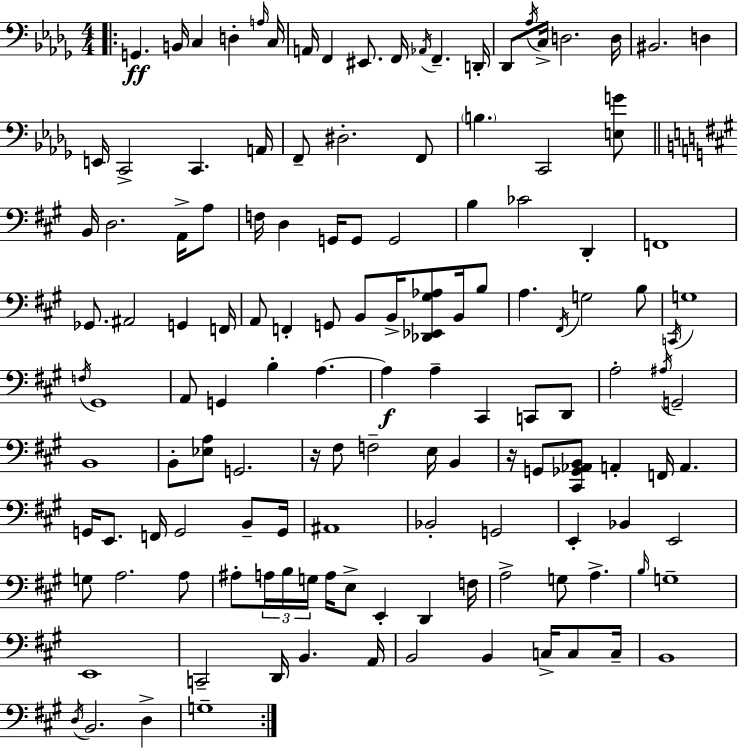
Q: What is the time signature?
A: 4/4